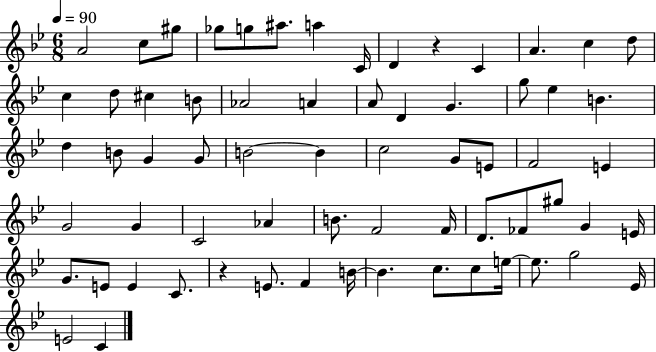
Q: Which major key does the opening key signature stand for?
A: Bb major